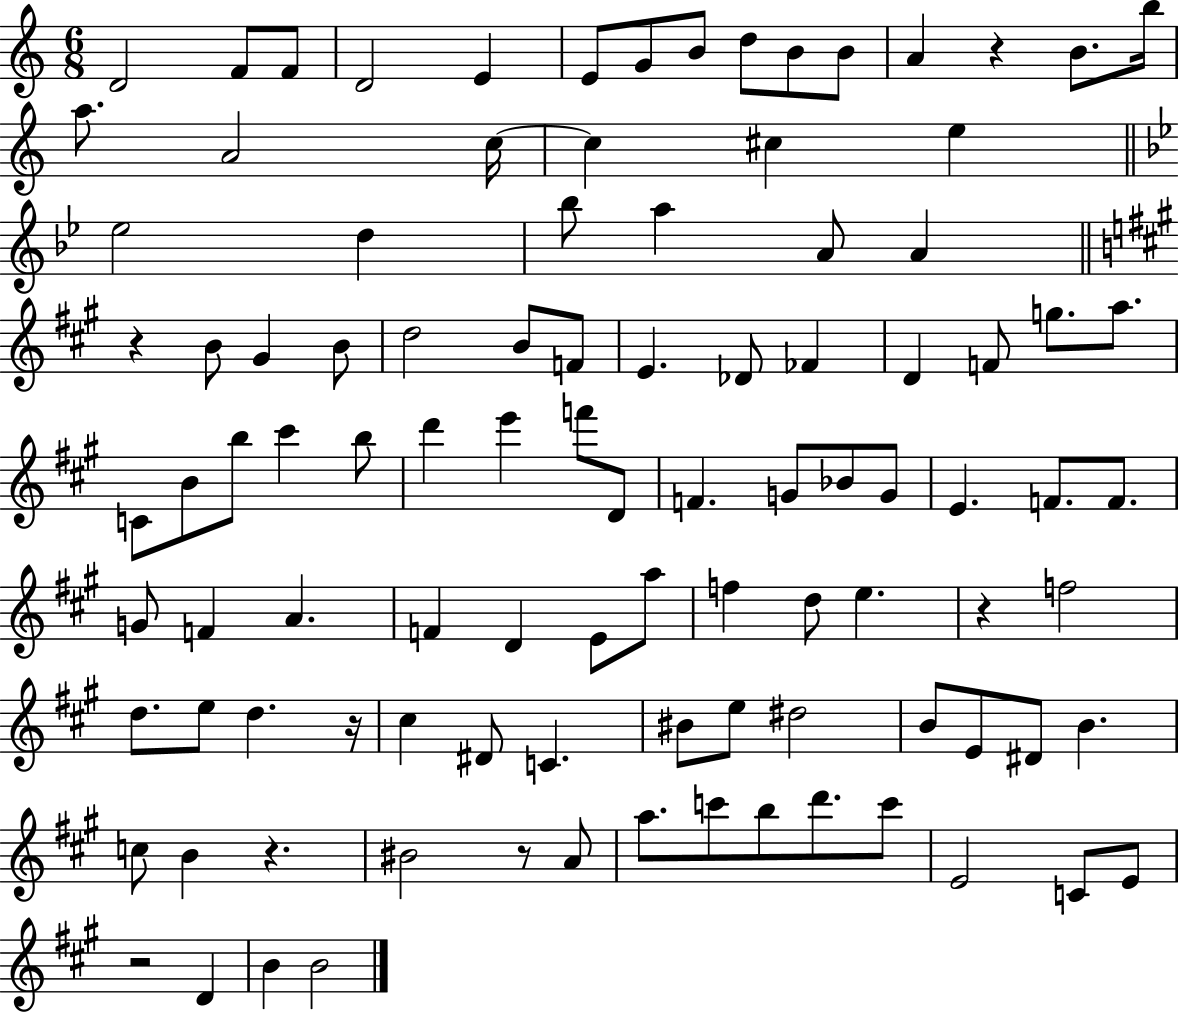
X:1
T:
M:6/8
L:1/8
K:C
D4 F F | D4 E2 | E G B d B B | A2 z2 B3/2 b/2 |
a3/2 A4 c/2- | c2 ^c2 e2 ||
K:Bb
e4 d2 | b a2 A A2 ||
K:A
z2 B G2 B | d4 B =F | E3 _D _F2 | D2 =F =g3/2 a3/2 |
=C B b ^c'2 b | d'2 e'2 =f' D | =F3 =G _B =G | E3 =F3/2 =F3/2 |
=G =F2 A3 | =F2 D2 E a | =f2 d e3 | z2 =f4 |
d3/2 e d3 z/2 | c2 ^D =C3 | ^B e ^d4 | B E ^D B3 |
=c B2 z3 | ^B4 z A | a3/2 =c' b d'3/2 =c' | E4 =C E |
z4 D2 | B2 B4 |]